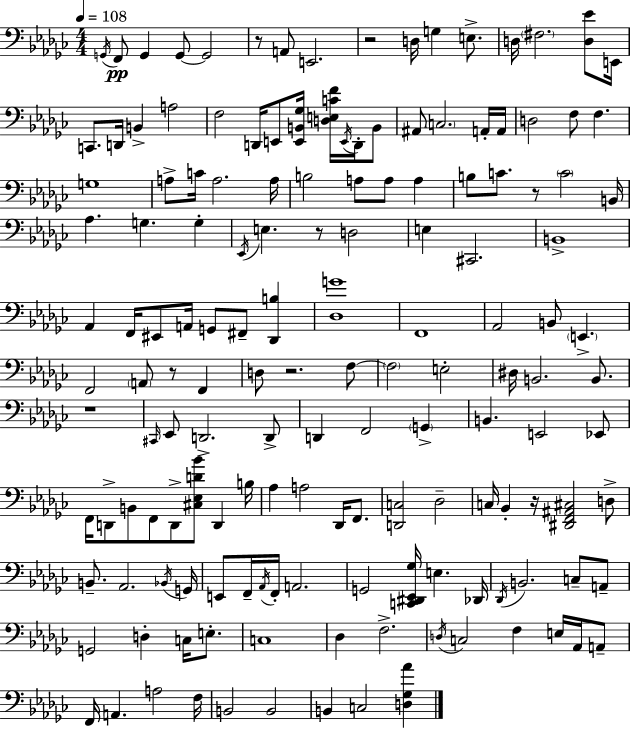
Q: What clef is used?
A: bass